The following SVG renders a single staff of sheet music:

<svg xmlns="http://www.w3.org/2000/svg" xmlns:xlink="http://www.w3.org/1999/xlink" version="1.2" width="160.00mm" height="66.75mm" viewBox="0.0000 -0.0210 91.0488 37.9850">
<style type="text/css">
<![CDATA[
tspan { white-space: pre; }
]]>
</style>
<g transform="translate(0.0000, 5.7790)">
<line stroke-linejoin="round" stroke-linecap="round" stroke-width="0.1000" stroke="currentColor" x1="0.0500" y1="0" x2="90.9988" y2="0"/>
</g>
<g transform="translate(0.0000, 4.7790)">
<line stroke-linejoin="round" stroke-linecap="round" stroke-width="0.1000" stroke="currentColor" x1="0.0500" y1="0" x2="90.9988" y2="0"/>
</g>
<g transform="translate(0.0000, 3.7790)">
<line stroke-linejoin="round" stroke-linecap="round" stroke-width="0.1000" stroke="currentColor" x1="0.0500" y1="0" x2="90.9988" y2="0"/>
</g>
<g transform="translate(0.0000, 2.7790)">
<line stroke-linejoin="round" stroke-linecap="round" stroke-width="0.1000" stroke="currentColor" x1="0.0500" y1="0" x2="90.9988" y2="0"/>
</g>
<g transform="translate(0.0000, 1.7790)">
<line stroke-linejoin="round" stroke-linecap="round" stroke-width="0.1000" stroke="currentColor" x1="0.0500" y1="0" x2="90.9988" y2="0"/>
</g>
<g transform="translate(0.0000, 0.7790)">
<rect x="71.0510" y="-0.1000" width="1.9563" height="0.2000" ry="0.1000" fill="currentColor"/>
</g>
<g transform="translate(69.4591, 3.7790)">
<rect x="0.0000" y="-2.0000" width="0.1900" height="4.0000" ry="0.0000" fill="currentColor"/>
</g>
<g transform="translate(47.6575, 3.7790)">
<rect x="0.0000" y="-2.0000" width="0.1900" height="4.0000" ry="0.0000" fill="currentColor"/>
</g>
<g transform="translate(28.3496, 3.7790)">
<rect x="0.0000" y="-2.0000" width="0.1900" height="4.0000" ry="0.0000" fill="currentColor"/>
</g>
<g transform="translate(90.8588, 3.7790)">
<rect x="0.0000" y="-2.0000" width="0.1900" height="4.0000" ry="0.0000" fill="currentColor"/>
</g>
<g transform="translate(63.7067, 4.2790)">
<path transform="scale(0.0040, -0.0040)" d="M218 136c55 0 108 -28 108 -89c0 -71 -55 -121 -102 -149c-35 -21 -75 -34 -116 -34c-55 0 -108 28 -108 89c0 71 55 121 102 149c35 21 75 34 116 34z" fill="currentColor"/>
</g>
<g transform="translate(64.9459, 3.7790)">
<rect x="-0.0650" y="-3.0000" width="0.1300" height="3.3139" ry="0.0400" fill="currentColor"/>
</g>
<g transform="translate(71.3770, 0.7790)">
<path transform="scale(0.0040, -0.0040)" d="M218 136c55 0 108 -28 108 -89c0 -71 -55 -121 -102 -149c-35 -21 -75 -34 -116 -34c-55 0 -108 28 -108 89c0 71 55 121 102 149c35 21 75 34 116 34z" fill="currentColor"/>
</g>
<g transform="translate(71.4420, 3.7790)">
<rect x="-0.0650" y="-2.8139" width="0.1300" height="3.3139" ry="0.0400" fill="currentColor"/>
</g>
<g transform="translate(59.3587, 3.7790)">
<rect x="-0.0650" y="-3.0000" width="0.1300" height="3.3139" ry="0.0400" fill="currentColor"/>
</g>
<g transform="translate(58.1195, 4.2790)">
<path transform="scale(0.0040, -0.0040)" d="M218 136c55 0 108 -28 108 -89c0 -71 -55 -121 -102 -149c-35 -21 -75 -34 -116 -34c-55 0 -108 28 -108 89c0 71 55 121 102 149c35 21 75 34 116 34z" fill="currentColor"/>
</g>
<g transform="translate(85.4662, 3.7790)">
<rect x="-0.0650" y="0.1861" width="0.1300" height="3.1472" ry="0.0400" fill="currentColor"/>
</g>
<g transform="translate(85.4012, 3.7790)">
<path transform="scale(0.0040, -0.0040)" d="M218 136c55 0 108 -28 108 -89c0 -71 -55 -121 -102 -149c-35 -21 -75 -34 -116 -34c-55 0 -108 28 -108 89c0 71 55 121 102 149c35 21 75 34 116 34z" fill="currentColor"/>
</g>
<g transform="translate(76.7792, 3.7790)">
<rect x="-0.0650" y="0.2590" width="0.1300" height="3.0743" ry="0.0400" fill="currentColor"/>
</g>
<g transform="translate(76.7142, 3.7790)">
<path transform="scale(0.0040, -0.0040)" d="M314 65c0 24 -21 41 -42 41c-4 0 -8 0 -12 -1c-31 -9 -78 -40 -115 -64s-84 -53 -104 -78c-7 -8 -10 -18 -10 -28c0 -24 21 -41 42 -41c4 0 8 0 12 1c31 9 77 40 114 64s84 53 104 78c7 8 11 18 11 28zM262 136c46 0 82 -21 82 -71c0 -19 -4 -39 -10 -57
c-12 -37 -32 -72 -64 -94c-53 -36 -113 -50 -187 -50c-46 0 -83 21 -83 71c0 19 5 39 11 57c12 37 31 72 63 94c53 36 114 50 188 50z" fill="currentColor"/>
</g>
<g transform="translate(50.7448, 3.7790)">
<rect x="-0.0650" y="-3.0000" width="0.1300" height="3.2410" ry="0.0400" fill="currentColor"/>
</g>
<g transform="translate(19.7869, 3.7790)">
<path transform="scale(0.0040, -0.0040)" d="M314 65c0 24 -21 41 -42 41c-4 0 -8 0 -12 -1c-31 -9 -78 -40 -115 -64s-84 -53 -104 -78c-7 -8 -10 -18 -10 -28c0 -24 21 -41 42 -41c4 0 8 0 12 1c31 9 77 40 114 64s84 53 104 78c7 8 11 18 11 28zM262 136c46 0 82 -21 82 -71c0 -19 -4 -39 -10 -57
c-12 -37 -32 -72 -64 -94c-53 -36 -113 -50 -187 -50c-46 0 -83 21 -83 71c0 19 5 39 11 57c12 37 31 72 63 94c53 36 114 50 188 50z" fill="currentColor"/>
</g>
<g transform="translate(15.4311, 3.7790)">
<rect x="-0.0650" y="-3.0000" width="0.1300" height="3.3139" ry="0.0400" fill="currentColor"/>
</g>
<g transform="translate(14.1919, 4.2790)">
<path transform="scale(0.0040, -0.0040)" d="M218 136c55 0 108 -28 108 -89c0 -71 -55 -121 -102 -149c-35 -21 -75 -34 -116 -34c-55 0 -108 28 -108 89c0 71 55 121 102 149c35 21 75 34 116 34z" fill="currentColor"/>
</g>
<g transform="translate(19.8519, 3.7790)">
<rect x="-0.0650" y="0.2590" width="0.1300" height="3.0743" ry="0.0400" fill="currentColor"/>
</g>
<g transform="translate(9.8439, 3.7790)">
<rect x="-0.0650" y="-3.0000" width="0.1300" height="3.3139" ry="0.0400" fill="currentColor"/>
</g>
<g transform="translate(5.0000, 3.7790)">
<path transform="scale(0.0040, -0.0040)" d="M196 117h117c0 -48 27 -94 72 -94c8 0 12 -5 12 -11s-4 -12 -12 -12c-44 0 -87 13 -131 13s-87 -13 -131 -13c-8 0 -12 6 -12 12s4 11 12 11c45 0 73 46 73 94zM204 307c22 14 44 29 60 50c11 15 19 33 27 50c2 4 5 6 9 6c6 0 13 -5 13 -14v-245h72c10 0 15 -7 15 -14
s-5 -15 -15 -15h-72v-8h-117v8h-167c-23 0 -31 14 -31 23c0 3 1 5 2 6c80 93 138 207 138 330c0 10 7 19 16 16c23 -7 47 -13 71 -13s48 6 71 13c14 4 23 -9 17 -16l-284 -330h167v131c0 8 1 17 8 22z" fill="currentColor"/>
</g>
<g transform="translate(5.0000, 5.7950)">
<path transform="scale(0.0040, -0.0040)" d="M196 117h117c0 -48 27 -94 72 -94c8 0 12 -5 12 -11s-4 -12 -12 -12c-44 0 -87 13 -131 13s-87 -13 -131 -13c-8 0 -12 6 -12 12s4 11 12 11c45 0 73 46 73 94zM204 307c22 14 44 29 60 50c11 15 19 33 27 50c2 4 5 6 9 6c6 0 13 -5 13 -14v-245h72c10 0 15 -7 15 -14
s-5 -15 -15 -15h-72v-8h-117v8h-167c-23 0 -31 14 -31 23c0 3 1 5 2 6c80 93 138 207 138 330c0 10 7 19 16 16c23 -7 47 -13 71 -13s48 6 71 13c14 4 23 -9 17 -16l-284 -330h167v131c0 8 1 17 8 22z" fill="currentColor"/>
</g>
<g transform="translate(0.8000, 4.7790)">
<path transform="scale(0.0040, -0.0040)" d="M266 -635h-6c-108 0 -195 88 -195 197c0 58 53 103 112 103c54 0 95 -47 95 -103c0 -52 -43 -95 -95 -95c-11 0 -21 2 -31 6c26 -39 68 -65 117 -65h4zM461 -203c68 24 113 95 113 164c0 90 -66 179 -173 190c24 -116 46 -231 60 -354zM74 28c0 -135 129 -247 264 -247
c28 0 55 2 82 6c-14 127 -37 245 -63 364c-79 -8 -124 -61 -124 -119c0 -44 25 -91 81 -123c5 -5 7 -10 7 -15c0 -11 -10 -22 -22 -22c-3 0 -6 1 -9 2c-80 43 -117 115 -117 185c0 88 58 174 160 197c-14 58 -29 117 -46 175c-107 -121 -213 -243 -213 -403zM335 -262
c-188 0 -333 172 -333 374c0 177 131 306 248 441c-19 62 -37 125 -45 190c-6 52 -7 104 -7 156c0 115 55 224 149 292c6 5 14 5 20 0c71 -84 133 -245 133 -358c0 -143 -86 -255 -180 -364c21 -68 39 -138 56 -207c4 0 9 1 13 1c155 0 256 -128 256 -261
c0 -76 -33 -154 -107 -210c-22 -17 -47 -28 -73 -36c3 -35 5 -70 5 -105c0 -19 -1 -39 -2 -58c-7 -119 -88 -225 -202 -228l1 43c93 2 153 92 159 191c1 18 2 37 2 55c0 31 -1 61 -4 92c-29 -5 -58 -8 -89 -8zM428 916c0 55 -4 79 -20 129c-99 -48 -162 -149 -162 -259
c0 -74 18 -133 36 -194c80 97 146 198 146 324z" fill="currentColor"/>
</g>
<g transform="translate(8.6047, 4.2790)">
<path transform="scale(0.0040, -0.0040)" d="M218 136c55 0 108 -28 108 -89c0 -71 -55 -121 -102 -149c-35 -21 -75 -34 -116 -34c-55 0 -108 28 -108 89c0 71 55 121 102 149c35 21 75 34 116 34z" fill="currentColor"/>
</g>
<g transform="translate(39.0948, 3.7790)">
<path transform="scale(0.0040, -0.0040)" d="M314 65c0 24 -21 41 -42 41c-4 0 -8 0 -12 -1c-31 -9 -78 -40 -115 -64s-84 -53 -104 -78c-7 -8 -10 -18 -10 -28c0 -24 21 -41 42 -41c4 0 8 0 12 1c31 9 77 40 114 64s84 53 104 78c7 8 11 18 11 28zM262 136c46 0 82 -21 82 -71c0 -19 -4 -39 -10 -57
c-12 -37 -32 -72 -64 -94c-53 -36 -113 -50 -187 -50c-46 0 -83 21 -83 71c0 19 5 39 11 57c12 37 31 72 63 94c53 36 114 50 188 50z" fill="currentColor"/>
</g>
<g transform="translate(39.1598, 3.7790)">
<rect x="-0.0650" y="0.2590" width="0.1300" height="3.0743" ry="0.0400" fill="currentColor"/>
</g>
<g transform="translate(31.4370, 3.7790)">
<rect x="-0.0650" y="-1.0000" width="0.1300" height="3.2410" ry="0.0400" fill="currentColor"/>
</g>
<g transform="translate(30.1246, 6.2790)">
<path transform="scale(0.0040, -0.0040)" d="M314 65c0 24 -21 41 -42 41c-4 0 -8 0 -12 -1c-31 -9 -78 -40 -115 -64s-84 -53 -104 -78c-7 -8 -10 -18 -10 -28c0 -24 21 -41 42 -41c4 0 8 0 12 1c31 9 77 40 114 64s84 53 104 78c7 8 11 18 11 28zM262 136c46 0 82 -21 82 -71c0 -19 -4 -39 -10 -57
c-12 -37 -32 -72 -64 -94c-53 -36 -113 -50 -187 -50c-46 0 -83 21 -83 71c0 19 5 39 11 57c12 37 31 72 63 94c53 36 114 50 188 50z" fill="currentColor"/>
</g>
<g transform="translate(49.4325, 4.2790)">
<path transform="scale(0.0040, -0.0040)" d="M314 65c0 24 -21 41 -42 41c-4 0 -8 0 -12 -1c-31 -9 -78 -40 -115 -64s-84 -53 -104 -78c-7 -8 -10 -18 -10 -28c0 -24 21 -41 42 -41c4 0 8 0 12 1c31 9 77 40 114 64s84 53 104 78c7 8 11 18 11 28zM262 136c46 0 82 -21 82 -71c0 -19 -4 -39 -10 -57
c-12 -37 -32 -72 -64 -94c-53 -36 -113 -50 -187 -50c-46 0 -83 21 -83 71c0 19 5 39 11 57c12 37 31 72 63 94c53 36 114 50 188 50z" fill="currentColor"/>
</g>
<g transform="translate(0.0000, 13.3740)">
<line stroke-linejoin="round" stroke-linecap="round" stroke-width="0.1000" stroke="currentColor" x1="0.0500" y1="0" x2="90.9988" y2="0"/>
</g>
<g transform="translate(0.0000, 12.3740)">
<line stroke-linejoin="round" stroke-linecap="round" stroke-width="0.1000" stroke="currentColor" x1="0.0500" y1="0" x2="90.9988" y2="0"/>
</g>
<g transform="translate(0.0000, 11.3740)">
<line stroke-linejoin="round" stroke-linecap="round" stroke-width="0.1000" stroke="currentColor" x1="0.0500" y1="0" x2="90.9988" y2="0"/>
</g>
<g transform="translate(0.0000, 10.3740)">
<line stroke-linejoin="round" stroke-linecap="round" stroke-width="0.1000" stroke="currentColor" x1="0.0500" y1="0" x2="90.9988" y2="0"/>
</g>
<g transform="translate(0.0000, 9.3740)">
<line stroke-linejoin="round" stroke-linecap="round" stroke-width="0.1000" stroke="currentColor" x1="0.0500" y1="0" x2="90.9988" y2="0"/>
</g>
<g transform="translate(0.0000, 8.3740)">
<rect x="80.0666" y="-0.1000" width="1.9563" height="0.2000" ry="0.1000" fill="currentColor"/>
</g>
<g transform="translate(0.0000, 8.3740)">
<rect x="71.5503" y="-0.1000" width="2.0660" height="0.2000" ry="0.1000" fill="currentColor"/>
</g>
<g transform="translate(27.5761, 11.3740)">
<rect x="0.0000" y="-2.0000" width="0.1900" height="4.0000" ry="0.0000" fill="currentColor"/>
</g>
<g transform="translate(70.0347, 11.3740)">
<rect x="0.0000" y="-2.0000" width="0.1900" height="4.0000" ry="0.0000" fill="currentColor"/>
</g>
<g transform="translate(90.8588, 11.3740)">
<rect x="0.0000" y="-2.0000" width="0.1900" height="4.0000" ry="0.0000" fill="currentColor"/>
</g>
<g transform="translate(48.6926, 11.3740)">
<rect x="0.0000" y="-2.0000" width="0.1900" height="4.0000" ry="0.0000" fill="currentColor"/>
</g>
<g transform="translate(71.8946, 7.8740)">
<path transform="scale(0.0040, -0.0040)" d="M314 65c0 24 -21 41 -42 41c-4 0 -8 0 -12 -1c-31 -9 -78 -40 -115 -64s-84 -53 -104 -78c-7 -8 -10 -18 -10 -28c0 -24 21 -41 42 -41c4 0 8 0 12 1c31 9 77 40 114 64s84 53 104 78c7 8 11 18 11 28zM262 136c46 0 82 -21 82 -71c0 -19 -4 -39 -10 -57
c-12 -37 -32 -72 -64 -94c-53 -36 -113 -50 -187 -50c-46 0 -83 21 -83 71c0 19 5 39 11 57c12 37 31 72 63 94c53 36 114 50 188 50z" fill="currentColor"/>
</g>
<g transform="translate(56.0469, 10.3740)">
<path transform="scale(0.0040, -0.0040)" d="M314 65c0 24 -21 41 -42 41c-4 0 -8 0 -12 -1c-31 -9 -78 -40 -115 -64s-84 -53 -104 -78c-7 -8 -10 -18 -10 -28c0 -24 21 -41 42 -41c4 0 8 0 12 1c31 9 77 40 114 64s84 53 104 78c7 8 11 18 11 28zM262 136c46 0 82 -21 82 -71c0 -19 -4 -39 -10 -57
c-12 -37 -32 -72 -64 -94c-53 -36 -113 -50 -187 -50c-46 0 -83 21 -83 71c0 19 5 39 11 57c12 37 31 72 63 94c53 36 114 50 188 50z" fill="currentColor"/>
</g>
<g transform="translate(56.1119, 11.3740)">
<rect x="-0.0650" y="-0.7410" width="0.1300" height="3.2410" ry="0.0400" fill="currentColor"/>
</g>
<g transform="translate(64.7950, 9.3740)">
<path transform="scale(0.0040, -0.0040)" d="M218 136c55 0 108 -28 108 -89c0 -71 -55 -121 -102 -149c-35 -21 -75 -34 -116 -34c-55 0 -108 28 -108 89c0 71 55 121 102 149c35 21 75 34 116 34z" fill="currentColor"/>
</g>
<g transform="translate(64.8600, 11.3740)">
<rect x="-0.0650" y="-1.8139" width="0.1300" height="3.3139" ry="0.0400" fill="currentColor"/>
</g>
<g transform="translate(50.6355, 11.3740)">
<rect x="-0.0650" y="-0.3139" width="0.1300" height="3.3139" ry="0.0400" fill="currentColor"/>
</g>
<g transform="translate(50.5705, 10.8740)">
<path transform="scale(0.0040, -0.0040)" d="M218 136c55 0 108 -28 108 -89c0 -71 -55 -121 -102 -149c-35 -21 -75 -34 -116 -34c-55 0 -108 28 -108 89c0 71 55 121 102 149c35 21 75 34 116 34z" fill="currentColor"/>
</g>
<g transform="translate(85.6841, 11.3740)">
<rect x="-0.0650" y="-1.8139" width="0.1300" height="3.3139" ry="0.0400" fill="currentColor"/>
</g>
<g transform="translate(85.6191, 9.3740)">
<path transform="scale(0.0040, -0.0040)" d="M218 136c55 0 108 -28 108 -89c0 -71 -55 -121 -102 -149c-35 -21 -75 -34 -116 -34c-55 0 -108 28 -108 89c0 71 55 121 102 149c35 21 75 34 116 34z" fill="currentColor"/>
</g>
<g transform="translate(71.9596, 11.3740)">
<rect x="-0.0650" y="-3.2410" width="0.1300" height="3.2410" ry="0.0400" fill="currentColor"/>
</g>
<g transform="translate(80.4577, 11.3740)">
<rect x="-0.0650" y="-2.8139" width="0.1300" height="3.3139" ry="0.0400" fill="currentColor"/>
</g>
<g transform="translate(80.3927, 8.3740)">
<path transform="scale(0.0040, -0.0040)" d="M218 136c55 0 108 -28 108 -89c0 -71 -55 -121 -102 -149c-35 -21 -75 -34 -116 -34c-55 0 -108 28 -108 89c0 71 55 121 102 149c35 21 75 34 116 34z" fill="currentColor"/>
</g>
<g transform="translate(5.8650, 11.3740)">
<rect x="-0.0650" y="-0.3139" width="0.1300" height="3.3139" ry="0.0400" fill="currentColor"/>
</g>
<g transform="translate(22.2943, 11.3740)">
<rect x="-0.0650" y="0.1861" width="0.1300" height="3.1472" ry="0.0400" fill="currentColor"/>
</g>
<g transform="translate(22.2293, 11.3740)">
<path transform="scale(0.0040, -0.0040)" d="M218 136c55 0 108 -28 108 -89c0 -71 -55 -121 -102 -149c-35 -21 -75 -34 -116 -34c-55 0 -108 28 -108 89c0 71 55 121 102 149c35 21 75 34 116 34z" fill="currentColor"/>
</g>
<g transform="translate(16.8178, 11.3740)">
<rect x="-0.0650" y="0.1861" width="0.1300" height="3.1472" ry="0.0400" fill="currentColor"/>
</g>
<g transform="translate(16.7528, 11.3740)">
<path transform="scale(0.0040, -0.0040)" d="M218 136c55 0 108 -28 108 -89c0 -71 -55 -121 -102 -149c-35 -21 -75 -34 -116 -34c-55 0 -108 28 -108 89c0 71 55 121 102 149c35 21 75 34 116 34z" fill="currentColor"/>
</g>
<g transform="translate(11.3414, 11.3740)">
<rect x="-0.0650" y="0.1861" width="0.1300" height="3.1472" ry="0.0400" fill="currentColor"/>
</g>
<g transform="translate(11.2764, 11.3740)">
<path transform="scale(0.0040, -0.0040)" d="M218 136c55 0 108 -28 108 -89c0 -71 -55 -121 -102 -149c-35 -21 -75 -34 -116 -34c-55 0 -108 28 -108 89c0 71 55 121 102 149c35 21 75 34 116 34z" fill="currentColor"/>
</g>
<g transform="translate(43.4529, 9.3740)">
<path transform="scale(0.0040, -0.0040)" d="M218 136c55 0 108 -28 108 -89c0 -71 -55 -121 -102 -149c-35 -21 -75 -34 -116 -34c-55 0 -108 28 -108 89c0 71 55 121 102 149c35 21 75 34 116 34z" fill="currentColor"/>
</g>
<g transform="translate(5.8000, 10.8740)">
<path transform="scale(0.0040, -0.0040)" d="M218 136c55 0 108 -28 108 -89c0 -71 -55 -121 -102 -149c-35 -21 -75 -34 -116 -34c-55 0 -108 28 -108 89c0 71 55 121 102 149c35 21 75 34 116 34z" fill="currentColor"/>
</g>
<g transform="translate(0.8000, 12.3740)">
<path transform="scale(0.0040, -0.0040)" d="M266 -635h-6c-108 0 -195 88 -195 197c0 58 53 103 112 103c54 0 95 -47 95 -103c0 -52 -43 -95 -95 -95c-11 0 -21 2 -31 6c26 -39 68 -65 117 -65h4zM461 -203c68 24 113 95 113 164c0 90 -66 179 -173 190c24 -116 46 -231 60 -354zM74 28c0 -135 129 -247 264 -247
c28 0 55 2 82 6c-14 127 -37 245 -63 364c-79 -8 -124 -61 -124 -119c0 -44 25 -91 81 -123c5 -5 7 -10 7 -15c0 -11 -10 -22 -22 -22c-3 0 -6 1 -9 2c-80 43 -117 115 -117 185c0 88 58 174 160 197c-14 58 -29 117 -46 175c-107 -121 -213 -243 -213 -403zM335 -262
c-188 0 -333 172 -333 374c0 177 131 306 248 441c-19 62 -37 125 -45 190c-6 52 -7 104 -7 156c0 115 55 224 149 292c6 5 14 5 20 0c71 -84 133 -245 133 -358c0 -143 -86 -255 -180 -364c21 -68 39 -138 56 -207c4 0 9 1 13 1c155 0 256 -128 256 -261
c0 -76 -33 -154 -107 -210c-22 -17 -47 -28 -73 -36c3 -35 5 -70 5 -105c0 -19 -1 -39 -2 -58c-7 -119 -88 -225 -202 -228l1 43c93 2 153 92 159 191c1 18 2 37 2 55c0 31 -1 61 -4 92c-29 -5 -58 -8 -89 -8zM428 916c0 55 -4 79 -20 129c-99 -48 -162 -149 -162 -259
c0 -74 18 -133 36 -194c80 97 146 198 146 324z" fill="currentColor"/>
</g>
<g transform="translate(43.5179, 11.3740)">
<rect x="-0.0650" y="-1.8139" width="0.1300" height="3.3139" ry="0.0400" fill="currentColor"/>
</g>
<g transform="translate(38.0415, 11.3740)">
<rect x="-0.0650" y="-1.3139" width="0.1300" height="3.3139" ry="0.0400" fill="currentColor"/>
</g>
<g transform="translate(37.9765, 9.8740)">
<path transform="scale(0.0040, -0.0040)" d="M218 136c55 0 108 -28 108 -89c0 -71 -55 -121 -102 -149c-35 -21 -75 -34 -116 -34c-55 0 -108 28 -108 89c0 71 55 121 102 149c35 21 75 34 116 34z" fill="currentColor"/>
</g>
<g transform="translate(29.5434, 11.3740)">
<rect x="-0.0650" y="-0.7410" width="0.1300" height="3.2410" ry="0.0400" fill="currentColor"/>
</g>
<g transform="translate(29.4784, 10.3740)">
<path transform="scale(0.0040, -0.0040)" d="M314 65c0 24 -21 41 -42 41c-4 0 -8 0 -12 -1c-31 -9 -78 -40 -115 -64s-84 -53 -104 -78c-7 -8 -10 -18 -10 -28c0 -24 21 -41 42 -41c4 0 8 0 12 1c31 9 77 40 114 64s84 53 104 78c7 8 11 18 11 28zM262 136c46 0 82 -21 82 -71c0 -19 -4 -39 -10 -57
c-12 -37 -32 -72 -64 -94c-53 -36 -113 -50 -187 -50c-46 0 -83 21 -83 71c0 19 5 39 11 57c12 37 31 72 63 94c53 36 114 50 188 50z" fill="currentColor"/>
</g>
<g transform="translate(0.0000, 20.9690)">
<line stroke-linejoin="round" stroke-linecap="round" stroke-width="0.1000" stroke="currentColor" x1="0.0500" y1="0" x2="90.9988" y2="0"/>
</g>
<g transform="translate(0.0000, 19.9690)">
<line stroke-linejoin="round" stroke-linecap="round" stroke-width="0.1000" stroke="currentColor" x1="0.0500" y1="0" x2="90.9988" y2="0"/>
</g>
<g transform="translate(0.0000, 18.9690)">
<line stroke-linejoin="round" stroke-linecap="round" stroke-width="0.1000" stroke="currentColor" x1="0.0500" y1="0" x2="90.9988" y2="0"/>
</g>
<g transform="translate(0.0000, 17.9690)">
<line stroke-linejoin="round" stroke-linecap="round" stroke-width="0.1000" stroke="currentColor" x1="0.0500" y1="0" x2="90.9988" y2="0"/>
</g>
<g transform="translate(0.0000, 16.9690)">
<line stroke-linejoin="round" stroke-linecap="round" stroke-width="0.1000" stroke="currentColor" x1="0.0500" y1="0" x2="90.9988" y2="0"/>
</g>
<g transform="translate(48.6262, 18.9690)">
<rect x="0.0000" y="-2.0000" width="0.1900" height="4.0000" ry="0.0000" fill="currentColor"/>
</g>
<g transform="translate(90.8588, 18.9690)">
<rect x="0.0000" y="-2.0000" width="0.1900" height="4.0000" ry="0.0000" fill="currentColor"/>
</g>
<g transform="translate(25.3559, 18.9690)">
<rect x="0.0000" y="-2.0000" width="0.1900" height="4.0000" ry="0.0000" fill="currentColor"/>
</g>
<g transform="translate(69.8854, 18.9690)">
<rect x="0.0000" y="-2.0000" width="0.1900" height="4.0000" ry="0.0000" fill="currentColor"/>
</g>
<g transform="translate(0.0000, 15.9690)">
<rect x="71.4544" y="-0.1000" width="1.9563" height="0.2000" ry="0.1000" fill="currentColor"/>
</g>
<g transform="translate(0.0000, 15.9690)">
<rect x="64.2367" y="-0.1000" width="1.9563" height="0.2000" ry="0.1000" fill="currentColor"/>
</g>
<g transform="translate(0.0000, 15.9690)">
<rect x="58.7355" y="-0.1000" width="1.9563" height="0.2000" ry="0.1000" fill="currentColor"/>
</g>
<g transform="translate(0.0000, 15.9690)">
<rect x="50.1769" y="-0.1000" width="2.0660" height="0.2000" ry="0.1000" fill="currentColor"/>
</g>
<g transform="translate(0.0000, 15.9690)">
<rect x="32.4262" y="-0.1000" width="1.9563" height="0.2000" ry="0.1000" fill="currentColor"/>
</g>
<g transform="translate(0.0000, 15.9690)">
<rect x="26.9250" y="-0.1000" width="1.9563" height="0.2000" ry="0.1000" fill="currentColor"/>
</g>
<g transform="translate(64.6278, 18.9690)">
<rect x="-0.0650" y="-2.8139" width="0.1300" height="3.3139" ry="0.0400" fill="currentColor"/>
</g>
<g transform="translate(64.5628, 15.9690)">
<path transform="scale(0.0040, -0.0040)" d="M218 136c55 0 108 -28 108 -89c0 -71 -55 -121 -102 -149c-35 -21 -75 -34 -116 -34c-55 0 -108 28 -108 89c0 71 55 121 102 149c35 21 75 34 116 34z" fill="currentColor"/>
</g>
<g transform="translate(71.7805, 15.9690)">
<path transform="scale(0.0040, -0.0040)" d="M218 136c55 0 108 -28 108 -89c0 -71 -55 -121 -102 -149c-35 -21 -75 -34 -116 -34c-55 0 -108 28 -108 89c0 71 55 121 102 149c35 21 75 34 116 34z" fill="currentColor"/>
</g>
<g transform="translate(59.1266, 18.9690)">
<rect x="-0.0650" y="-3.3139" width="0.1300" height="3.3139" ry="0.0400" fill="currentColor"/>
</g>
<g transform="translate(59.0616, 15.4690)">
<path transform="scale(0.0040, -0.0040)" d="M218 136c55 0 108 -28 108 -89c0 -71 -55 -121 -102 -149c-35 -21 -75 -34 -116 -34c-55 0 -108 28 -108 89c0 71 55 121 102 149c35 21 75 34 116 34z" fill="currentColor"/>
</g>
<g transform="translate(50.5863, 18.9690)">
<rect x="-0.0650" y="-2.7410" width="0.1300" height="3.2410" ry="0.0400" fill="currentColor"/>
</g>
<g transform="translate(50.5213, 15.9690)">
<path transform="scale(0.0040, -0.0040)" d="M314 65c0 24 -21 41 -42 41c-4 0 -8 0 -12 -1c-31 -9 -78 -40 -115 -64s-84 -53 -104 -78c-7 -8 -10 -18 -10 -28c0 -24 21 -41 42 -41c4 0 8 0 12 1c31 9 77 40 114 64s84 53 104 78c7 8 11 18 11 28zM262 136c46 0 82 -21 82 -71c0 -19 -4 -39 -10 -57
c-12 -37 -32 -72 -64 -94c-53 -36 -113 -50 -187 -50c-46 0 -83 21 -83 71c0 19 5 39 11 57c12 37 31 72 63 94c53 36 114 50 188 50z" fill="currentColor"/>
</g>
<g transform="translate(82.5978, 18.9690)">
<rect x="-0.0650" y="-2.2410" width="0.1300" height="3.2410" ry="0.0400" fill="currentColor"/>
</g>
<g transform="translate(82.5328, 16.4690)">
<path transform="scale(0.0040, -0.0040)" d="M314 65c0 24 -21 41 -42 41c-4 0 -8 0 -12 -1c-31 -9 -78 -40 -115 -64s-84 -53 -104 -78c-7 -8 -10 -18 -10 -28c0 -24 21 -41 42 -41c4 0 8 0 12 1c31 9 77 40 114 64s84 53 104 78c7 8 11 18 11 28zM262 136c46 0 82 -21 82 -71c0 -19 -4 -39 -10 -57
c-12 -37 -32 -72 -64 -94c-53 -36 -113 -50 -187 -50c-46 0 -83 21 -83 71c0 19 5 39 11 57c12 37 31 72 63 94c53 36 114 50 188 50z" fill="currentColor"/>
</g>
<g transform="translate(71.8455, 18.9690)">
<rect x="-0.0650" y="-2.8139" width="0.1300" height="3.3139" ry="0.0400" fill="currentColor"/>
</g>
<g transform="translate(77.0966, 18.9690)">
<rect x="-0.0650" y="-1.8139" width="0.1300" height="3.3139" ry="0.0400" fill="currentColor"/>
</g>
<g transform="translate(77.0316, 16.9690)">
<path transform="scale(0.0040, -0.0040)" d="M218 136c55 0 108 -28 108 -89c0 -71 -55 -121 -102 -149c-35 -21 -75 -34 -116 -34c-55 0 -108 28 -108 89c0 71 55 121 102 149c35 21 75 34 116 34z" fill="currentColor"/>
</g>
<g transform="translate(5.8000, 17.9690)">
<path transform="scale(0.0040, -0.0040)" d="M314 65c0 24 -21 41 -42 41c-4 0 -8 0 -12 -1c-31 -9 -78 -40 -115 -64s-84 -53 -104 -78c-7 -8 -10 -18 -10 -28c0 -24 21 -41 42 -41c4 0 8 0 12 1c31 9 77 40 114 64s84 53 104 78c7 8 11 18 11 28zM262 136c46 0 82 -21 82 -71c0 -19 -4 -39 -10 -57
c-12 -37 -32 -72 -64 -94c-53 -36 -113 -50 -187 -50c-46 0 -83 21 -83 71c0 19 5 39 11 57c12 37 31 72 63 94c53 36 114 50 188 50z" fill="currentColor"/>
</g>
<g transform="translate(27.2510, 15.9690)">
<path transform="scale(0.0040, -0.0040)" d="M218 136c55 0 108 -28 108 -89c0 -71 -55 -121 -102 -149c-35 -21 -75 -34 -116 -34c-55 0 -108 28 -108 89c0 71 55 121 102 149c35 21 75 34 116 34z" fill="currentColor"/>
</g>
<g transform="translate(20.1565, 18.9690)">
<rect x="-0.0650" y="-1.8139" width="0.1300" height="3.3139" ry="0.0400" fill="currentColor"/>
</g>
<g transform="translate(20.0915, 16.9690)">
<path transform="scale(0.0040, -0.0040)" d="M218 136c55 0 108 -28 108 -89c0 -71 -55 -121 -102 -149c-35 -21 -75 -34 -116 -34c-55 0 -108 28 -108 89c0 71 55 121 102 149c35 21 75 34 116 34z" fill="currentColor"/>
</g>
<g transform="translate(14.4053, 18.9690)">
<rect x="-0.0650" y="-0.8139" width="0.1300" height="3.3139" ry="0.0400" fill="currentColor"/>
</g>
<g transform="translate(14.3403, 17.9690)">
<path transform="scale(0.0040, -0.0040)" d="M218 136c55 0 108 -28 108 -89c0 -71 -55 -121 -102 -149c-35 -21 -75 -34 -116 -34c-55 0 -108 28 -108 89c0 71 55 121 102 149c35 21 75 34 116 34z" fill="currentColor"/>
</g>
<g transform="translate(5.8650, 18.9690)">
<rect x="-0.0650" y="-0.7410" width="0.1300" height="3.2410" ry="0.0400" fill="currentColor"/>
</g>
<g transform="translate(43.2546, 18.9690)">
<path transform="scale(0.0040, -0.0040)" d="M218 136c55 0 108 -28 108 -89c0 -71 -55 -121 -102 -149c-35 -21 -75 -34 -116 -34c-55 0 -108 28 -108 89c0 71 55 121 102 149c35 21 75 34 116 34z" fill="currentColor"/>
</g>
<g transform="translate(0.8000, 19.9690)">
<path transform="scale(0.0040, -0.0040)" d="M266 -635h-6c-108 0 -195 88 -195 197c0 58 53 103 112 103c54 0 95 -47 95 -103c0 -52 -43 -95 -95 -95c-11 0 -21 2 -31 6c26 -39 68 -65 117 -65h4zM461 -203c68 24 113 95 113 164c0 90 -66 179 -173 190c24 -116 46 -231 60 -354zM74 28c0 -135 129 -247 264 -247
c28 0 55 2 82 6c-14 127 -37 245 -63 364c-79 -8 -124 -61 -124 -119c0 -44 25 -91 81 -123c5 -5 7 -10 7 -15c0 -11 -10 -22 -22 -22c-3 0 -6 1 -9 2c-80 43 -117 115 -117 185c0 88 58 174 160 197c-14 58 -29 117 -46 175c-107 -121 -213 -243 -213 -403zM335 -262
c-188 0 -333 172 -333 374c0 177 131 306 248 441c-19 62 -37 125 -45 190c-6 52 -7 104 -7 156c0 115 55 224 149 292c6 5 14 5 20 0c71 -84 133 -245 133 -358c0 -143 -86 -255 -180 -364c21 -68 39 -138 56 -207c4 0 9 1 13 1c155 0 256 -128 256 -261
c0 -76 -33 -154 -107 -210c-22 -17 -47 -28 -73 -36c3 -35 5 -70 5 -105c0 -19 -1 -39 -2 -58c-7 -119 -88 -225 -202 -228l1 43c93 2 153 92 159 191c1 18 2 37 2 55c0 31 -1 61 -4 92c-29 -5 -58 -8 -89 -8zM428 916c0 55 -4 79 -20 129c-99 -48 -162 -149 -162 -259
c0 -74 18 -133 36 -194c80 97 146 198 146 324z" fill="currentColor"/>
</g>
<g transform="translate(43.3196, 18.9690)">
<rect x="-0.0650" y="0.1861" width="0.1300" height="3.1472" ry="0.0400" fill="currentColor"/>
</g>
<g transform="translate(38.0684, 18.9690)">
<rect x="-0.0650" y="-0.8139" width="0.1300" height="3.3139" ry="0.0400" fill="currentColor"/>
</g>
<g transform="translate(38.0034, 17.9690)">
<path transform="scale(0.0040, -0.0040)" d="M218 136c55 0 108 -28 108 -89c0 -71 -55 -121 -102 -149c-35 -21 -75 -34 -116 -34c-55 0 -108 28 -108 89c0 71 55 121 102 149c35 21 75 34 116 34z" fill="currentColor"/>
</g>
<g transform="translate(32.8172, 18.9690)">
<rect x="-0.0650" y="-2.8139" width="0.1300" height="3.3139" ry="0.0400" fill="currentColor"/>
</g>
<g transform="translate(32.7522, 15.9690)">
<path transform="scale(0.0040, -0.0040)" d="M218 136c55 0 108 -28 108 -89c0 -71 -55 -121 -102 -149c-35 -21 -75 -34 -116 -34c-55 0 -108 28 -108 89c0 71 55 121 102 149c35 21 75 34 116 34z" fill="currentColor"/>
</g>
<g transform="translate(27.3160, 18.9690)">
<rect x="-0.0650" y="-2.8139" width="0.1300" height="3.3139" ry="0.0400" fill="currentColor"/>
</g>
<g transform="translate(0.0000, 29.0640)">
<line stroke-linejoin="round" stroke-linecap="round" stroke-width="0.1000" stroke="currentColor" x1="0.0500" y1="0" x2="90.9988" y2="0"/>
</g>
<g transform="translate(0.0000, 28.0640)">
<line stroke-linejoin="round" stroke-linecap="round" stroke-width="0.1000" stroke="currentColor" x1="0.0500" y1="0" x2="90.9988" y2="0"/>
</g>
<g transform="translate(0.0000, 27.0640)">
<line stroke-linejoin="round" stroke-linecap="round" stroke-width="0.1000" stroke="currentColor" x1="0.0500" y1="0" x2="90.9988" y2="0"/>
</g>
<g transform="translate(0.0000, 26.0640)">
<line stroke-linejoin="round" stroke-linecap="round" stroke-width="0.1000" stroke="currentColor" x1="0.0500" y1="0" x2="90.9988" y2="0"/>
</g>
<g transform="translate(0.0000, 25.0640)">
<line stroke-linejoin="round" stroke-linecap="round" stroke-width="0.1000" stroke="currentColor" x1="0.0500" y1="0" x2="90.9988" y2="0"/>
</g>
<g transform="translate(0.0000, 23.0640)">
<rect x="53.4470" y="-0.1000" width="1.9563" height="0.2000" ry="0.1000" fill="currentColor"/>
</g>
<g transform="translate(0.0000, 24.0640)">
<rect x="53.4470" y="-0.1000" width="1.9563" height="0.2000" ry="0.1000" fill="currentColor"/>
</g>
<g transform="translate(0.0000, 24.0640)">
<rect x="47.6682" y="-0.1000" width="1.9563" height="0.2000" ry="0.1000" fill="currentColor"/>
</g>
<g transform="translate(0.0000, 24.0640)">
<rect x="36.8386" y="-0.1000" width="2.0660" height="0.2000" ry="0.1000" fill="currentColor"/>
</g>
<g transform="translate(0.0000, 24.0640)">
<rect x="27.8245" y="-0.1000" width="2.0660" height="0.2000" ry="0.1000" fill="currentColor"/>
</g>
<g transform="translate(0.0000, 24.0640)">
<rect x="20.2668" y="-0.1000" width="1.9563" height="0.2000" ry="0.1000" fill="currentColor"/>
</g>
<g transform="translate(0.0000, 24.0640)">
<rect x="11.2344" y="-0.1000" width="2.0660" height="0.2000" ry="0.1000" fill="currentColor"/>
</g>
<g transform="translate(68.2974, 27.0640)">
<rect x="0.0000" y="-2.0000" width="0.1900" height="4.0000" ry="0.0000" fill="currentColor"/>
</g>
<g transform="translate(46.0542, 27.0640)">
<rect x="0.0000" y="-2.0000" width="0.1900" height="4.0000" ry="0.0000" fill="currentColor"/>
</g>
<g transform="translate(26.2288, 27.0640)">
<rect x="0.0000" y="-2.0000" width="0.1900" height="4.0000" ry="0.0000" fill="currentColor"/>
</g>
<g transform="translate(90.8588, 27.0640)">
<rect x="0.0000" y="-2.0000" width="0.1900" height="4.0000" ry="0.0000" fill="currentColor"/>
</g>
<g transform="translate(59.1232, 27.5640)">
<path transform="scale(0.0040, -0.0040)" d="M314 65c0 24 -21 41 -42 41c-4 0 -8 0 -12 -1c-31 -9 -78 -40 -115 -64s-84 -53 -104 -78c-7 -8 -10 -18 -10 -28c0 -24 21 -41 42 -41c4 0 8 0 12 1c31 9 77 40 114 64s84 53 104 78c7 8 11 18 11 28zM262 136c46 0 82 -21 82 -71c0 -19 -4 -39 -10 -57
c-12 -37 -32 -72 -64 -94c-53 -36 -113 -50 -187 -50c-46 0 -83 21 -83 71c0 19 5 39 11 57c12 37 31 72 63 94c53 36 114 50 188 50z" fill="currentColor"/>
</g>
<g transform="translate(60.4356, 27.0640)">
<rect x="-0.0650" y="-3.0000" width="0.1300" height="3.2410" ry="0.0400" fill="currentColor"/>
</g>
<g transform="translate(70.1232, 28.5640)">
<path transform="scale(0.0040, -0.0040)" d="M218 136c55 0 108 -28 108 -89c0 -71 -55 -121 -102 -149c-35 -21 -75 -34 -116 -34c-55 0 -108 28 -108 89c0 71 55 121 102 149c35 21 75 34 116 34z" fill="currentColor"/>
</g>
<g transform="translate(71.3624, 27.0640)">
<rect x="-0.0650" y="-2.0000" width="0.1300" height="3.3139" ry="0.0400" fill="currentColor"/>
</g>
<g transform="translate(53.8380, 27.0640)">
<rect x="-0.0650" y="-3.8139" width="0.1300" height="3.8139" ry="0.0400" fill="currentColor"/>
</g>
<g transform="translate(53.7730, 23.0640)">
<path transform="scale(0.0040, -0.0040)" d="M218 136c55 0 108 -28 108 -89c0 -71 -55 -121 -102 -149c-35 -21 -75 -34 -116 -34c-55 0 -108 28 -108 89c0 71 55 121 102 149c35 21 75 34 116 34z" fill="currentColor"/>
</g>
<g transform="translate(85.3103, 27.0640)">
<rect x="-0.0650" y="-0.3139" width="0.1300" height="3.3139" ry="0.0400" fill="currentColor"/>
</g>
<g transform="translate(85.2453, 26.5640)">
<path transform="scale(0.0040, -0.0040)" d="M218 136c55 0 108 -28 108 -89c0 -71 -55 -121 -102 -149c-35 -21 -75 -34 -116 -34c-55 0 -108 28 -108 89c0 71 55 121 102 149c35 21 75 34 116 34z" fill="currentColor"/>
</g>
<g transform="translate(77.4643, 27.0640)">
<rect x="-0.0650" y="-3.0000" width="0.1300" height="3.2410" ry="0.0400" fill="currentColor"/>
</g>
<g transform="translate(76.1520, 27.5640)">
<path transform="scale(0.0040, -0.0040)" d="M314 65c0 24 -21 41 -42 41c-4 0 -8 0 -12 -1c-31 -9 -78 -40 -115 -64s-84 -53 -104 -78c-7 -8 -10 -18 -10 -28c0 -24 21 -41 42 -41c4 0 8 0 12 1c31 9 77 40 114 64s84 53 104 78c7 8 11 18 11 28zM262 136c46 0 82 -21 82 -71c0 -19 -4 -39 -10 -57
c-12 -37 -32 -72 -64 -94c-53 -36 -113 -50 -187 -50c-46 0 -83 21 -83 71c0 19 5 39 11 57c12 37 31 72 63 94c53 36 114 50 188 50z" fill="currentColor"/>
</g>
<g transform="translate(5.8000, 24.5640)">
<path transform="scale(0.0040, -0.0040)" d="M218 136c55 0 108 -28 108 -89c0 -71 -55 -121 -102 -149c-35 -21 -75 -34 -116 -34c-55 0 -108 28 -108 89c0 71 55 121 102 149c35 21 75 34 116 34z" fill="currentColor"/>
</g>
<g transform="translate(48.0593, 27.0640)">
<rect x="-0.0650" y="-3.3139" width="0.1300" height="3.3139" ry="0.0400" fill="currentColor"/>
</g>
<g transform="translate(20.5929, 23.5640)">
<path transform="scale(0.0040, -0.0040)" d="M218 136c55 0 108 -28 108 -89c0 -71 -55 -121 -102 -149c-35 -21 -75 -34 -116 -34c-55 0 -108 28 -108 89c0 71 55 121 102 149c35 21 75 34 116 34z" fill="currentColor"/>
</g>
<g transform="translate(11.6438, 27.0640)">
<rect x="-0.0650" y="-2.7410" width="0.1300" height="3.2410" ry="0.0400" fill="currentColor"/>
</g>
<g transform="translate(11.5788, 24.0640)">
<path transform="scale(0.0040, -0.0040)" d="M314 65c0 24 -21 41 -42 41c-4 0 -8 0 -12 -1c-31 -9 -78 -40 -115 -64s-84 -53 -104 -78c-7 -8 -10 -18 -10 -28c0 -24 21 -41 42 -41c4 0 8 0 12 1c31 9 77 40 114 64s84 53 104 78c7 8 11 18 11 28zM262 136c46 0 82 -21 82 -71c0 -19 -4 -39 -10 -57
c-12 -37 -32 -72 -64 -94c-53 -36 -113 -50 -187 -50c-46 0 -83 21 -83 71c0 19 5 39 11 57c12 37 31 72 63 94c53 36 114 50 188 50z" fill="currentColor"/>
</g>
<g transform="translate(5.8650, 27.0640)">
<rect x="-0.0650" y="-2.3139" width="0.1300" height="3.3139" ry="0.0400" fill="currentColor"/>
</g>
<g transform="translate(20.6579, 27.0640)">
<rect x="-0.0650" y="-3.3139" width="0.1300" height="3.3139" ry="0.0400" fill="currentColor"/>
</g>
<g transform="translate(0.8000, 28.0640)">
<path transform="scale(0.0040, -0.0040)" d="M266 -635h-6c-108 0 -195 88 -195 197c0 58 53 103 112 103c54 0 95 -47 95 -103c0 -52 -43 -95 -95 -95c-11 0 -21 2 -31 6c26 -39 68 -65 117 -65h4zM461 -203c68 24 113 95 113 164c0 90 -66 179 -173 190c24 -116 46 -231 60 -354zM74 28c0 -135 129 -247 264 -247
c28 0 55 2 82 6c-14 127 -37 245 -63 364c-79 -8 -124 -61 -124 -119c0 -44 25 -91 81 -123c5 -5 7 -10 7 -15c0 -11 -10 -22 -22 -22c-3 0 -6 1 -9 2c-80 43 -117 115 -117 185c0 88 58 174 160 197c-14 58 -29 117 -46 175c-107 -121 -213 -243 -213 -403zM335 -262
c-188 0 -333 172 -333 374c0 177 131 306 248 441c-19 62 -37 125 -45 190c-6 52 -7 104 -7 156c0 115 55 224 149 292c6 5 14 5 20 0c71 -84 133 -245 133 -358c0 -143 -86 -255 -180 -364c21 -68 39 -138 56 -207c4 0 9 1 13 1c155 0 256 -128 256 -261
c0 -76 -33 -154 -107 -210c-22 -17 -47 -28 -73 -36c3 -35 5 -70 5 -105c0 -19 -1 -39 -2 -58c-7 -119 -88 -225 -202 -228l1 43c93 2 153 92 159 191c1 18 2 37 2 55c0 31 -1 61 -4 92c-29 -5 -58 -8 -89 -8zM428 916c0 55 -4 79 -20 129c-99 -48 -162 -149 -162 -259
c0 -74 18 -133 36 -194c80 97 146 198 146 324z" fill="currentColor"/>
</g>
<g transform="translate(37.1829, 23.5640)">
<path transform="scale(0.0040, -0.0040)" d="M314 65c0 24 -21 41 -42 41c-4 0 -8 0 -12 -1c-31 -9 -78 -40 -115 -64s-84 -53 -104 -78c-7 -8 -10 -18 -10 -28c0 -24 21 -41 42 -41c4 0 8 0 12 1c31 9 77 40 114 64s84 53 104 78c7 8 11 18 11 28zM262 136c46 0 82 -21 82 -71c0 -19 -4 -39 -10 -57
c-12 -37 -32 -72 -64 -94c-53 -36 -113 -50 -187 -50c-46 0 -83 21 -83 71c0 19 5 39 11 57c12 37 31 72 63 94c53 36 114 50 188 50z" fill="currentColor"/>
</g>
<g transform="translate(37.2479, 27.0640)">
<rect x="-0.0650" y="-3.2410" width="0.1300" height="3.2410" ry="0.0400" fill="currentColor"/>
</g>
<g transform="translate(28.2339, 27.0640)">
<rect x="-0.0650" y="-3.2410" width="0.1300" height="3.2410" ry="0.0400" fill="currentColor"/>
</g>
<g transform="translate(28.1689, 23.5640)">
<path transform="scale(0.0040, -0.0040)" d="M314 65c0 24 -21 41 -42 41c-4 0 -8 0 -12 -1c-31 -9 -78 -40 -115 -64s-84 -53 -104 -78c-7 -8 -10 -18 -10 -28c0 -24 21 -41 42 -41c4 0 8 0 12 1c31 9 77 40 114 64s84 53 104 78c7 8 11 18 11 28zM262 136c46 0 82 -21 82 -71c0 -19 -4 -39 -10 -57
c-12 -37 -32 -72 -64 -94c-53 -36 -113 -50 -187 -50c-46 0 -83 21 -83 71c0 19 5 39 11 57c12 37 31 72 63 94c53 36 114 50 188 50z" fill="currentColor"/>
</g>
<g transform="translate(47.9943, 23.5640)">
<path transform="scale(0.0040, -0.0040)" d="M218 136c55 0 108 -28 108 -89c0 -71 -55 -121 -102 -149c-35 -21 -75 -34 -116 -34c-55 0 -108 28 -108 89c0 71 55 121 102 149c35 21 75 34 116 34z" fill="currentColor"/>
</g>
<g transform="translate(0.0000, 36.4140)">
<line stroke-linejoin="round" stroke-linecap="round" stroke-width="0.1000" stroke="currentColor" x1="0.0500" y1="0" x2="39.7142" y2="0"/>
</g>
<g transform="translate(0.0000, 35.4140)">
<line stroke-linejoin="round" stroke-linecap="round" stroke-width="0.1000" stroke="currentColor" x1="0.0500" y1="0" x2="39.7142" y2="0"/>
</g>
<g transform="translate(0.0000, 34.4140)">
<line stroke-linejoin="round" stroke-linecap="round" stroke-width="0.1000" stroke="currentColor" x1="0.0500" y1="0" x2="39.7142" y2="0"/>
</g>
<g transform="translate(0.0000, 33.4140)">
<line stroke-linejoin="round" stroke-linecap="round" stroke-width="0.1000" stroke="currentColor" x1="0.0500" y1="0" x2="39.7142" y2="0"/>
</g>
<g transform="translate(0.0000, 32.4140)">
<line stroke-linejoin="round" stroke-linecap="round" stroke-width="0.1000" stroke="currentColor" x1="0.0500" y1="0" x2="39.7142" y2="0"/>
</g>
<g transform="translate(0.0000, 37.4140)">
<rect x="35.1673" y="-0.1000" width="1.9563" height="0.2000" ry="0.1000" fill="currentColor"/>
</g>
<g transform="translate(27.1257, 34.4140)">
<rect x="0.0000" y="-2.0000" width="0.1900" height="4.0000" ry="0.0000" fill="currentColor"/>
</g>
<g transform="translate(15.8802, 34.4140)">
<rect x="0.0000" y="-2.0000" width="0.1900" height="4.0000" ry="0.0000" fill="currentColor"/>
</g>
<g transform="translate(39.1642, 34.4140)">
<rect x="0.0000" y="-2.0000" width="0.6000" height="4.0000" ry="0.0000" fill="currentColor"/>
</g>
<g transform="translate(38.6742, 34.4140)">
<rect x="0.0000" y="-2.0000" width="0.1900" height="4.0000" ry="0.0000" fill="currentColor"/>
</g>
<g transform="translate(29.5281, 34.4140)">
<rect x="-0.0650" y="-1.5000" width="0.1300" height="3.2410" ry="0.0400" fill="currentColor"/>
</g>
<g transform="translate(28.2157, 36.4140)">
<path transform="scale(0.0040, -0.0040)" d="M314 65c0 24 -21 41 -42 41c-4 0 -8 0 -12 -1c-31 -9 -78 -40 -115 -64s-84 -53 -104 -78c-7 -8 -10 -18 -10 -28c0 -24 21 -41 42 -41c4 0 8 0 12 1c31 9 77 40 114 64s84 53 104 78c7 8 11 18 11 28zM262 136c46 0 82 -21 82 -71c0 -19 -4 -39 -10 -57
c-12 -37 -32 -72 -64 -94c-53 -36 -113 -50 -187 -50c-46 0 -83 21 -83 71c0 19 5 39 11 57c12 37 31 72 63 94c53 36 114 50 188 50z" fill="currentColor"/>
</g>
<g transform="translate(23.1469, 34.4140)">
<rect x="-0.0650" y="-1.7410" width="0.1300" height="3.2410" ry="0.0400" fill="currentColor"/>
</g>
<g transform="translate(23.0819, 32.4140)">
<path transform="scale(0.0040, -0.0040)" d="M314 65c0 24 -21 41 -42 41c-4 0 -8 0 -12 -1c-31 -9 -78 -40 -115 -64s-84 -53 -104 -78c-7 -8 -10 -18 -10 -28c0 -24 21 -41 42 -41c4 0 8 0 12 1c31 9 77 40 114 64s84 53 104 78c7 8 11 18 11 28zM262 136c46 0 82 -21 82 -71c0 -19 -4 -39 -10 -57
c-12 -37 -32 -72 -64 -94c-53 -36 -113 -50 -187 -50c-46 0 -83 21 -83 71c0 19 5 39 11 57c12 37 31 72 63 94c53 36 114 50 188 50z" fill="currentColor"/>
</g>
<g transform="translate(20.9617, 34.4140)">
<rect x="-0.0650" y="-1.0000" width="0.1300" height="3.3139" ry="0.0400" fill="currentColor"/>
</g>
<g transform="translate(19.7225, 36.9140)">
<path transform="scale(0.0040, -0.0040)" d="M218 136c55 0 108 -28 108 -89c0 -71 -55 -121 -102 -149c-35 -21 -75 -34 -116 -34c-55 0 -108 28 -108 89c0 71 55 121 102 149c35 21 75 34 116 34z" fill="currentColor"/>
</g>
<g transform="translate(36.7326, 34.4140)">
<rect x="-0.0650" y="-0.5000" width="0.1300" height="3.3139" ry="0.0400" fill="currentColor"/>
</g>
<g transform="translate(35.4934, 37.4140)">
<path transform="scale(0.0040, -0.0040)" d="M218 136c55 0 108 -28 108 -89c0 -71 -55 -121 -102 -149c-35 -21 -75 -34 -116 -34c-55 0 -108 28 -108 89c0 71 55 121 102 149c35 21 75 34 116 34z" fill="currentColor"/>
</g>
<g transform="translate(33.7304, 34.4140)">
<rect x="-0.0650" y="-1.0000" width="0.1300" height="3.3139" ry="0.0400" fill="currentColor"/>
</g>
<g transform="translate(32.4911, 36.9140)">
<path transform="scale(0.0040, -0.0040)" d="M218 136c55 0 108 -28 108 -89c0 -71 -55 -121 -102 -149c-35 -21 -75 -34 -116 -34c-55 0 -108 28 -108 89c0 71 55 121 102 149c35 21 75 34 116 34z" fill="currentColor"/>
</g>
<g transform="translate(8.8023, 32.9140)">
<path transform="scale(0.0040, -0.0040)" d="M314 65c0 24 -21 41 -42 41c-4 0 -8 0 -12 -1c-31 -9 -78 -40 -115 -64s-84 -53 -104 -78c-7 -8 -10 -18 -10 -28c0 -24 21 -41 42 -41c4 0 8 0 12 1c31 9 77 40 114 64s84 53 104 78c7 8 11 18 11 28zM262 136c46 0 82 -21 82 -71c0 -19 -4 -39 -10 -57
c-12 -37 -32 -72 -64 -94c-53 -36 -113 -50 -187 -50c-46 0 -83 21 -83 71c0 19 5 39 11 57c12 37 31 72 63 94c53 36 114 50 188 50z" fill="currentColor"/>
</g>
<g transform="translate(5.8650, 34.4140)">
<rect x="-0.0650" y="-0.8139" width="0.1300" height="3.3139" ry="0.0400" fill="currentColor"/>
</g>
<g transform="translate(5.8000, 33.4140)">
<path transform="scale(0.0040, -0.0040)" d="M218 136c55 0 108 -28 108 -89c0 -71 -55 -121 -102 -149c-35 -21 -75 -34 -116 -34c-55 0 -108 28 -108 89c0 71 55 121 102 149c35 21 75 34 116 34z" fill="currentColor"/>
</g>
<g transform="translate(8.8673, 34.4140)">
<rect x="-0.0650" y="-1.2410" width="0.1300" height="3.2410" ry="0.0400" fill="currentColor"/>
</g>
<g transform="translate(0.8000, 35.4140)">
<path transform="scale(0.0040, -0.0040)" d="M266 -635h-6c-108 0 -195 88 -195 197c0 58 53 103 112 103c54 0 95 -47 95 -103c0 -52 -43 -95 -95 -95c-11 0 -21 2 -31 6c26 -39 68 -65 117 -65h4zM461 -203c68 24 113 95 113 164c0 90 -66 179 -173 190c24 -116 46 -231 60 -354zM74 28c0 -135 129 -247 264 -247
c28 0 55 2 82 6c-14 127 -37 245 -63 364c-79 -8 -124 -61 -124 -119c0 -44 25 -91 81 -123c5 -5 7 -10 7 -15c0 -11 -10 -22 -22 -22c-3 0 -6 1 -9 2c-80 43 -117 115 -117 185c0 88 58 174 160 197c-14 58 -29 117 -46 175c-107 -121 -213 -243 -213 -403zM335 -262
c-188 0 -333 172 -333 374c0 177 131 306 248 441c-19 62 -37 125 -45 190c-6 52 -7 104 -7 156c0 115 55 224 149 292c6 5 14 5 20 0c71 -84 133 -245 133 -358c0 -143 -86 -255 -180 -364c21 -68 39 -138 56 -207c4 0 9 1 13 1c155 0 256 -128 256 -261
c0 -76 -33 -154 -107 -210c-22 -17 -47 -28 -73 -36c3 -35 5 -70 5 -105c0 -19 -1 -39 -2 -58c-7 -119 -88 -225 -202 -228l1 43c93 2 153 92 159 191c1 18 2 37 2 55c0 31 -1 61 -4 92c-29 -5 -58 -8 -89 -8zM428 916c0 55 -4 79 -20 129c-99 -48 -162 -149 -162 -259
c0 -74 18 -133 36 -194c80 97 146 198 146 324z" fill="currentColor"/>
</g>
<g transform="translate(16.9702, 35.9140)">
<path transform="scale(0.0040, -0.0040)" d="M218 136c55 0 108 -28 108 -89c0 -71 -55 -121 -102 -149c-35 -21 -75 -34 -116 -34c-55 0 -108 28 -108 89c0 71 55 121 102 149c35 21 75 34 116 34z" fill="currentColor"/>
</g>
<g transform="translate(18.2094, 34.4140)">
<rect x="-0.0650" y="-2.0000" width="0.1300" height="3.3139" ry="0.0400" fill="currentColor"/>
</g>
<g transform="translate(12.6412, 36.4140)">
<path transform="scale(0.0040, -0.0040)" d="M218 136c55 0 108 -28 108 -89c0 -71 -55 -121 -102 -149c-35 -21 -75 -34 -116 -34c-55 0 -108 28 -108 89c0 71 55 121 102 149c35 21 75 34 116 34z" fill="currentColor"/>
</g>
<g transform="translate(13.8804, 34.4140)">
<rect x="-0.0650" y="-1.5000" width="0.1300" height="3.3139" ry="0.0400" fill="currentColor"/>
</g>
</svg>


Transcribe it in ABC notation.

X:1
T:
M:4/4
L:1/8
K:C
A2 A2 B4 | D4 B4 | A4 A2 A2 | a2 B4 B2 |
c2 B2 B2 B2 | d4 e2 f2 | c2 d4 f2 | b4 a2 f2 |
d4 d2 f2 | a2 a2 d2 B2 | a4 b2 a2 | a2 f2 g4 |
g2 a4 b2 | b4 b4 | b2 c'2 A4 | F2 A4 c2 |
d2 e4 E2 | F2 D2 f4 | E4 D2 C2 |]